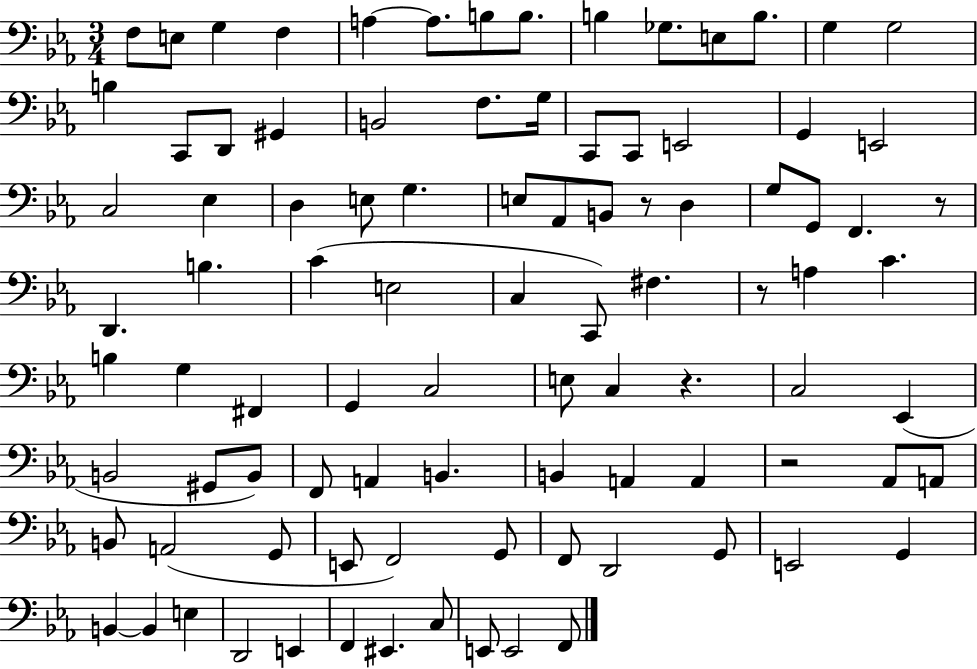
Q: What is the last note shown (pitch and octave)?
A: F2